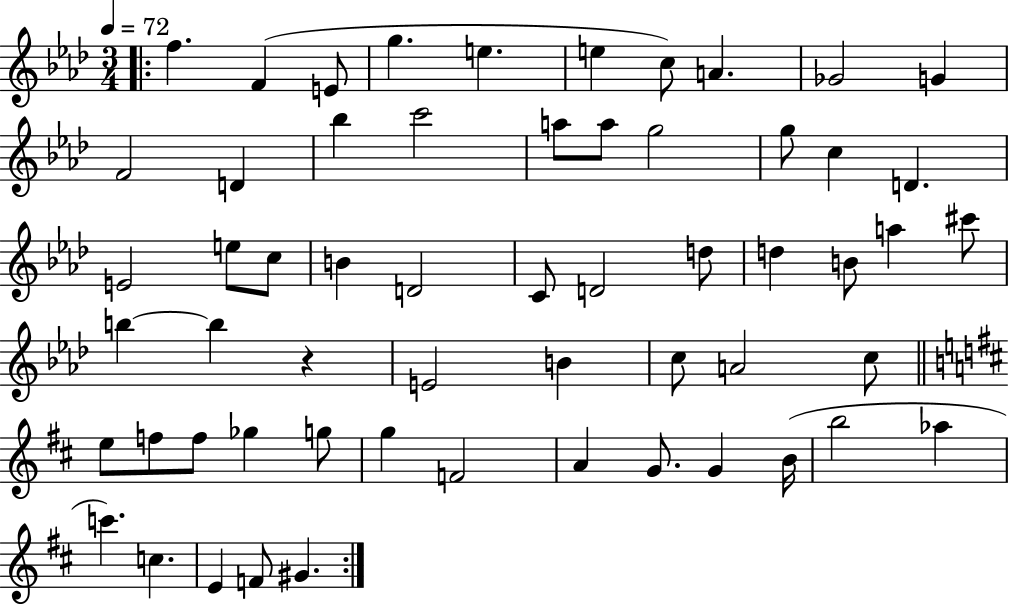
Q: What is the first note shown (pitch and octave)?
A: F5